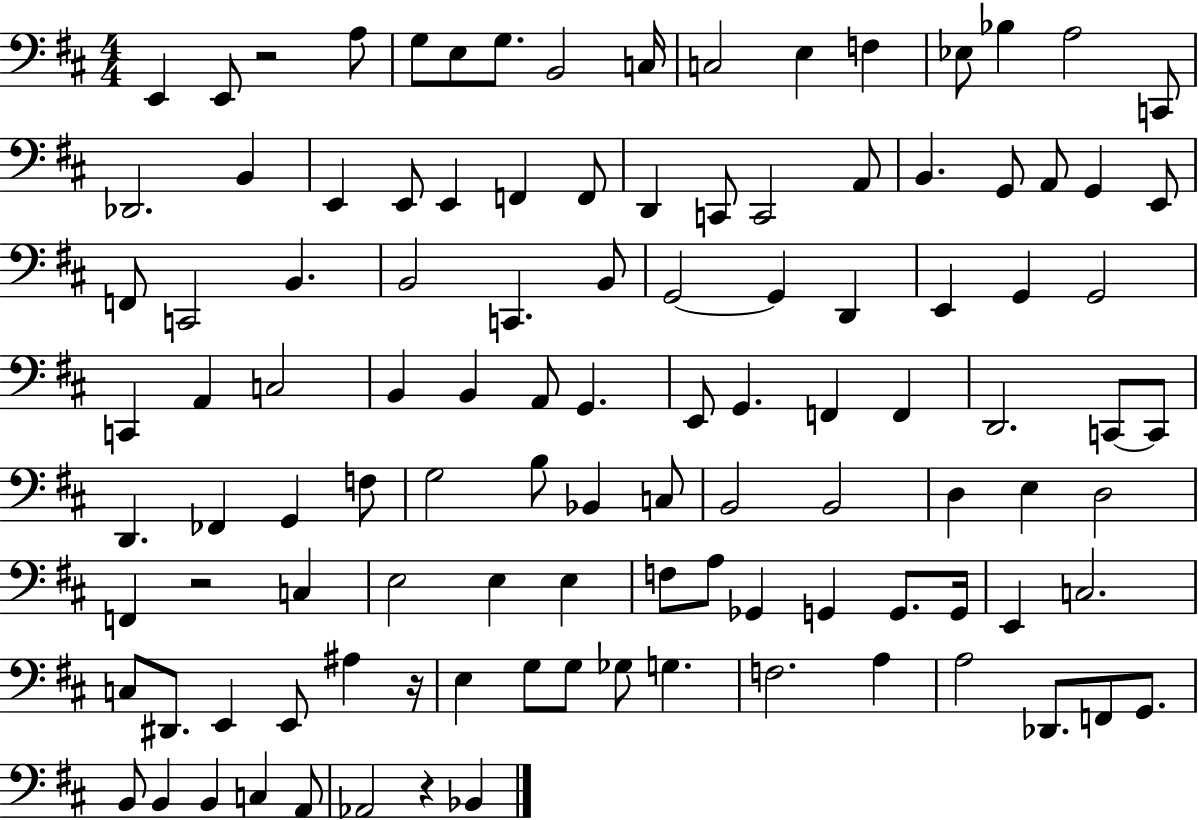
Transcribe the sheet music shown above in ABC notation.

X:1
T:
M:4/4
L:1/8
K:D clef=bass
E,,2 E,, z4 A, | G, E, G,3/2 B,,4 =C,/2 | =C,4 E,2 =F,2 | _E, _B,2 A,4 =C,, |
_D,,6 B,,2 | E,,2 E,, E,,2 =F,,2 =F,, | D,,2 =C,, =C,,4 A,, | B,,3 G,, A,, G,,2 E,, |
=F,, =C,,4 B,,3 | B,,4 =C,,3 B,, | G,,4- G,,2 D,,2 | E,,2 G,,2 G,,4 |
=C,,2 A,,2 =C,4 | B,,2 B,,2 A,, G,,3 | E,, G,,3 =F,,2 =F,,2 | D,,6 =C,,- =C,, |
D,,3 _F,,2 G,,2 =F, | G,4 B, _B,,2 =C, | B,,4 B,,4 | D,2 E,2 D,4 |
=F,,2 z4 =C,2 | E,4 E,2 E,2 | =F, A, _G,,2 =G,,2 =G,,3/2 =G,,/2 | E,,2 =C,6 |
=C, ^D,,3/2 E,,2 E,, ^A,2 z/2 | E,2 G, G, _G, =G,3 | =F,6 A,2 | A,4 _D,,3/2 =F,, G,,3/2 |
B,, B,,2 B,,2 =C,2 A,, | _A,,4 z2 _B,,2 |]